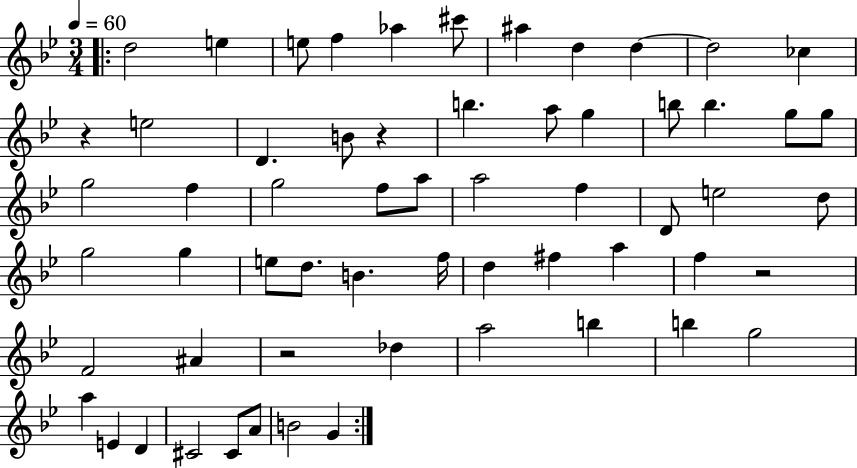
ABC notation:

X:1
T:
M:3/4
L:1/8
Q:1/4=60
K:Bb
|: d4 =e2 | =e f2 _a2 ^c' | ^a2 d2 d2- | d4 _c2 |
z2 =e4 | D3 =B z2 | =b3 a g2 | =b =b3 g g |
g4 f2 | g4 f a | a4 f2 | D =e4 d |
g4 g2 | =e d3/2 =B3 f/2 | d2 ^f2 a2 | f2 z4 |
F4 ^A2 | z4 _d2 | a4 =b2 | =b2 g4 |
a2 =E2 D2 | ^C4 ^C A | =B4 G2 :|